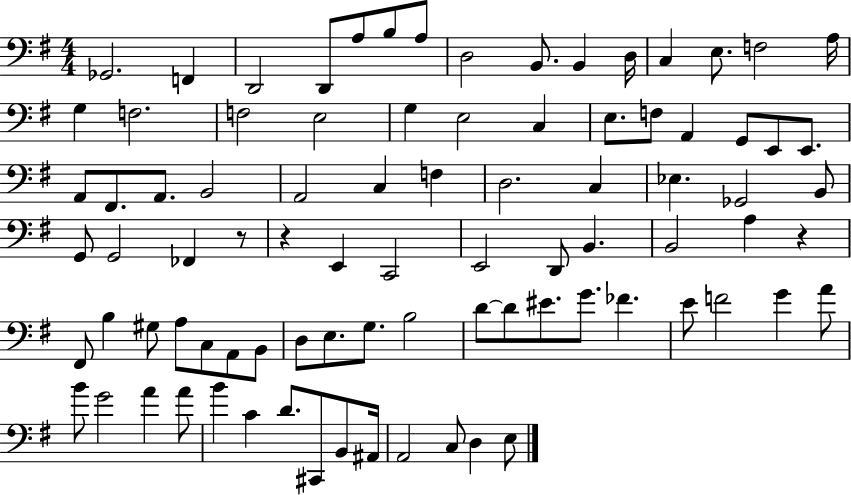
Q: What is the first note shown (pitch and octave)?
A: Gb2